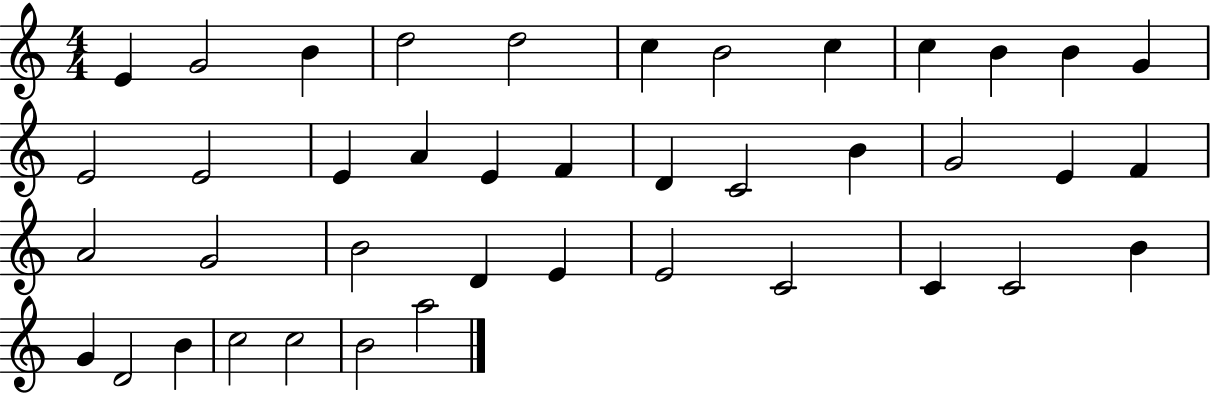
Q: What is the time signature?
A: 4/4